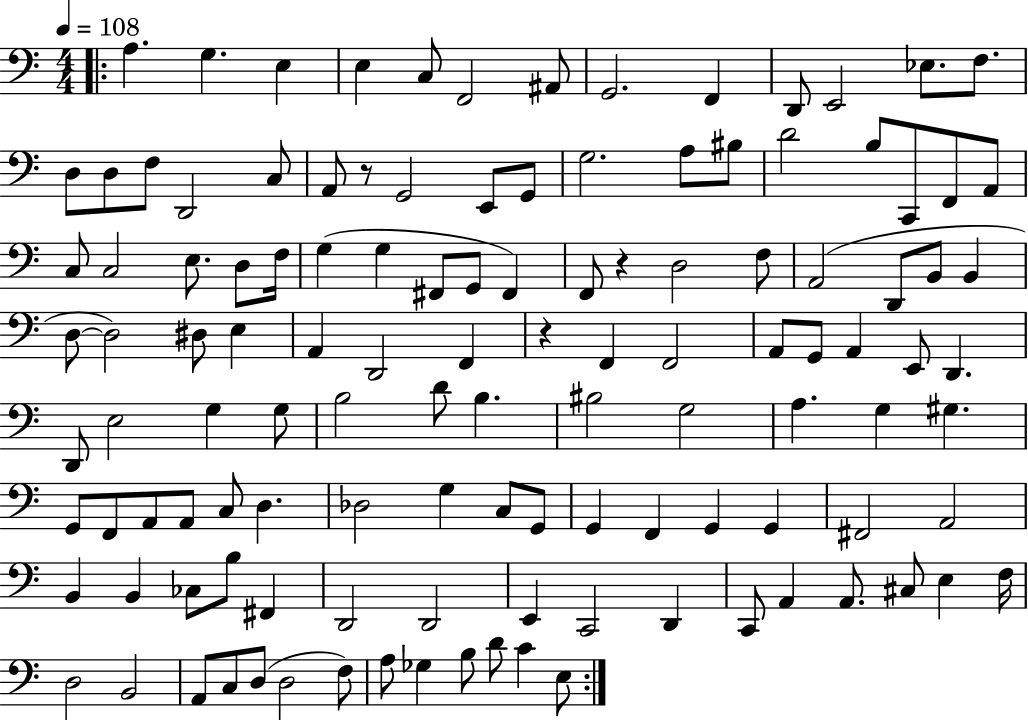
X:1
T:
M:4/4
L:1/8
Q:1/4=108
K:C clef=bass
|: A,3 G,3 E,2 | E,2 C, F,,4 ^A,, | G,,6 F,,2 | D,, E,,4 _E,3/2 F,3/2 |
D, D, F, D,,4 C, | A,, z G,,4 E,, G,, | G,6 A, ^B, | D4 B, C,, F,, A,, |
C, C,4 E,3/2 D, F,/2 | (G,2 G,2 ^F,, G,, ^F,,2) | F,, z2 D,4 F, | (A,,4 D,, B,, B,,2 |
D,- D,4) ^D, E,2 | A,,2 D,,4 F,,2 | z2 F,,2 F,,4 | A,, G,, A,,2 E,, D,,3 |
D,, E,4 G,2 G, | B,4 D B,3 | ^B,4 G,4 | A,3 G,2 ^G,3 |
G,, F,, A,, A,, C, D,3 | _D,4 G,2 C, G,, | G,,2 F,,2 G,,2 G,,2 | ^F,,4 A,,4 |
B,,2 B,,2 _C, B, ^F,,2 | D,,4 D,,4 | E,,2 C,,4 D,,2 | C,, A,,2 A,,3/2 ^C, E,2 F,/2 |
D,4 B,,4 | A,, C, (D, D,4 F,) | A, _G,2 B, D C2 E, :|